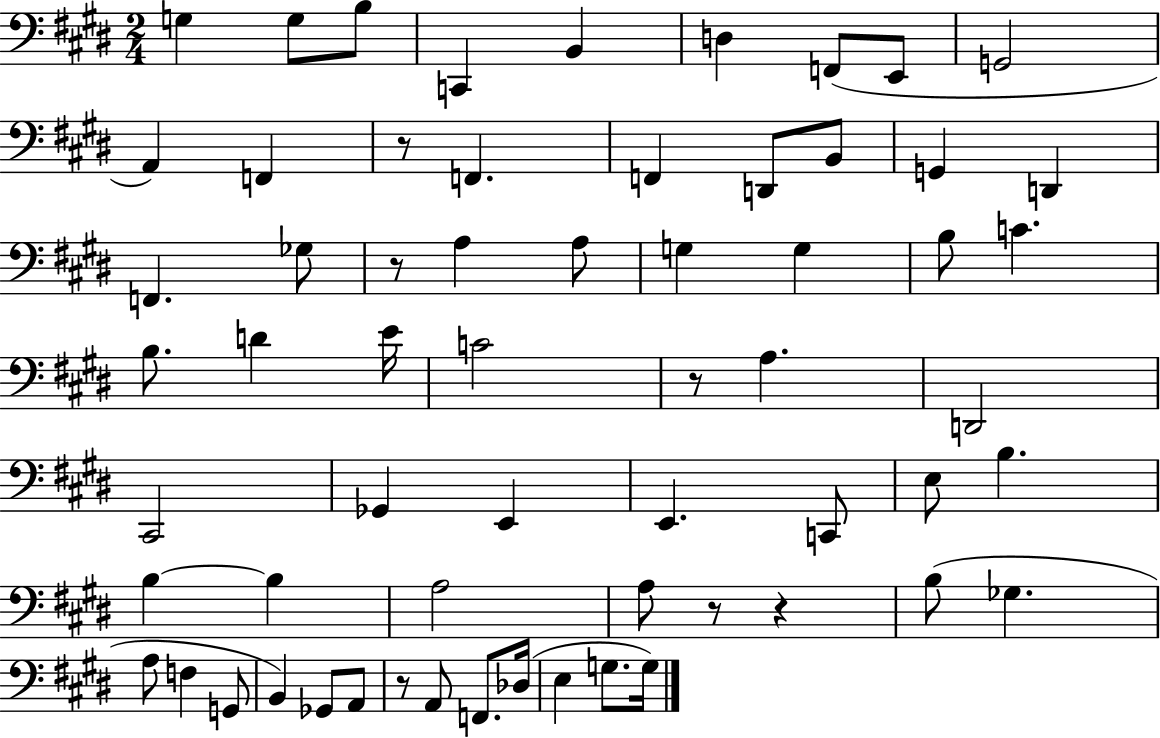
G3/q G3/e B3/e C2/q B2/q D3/q F2/e E2/e G2/h A2/q F2/q R/e F2/q. F2/q D2/e B2/e G2/q D2/q F2/q. Gb3/e R/e A3/q A3/e G3/q G3/q B3/e C4/q. B3/e. D4/q E4/s C4/h R/e A3/q. D2/h C#2/h Gb2/q E2/q E2/q. C2/e E3/e B3/q. B3/q B3/q A3/h A3/e R/e R/q B3/e Gb3/q. A3/e F3/q G2/e B2/q Gb2/e A2/e R/e A2/e F2/e. Db3/s E3/q G3/e. G3/s